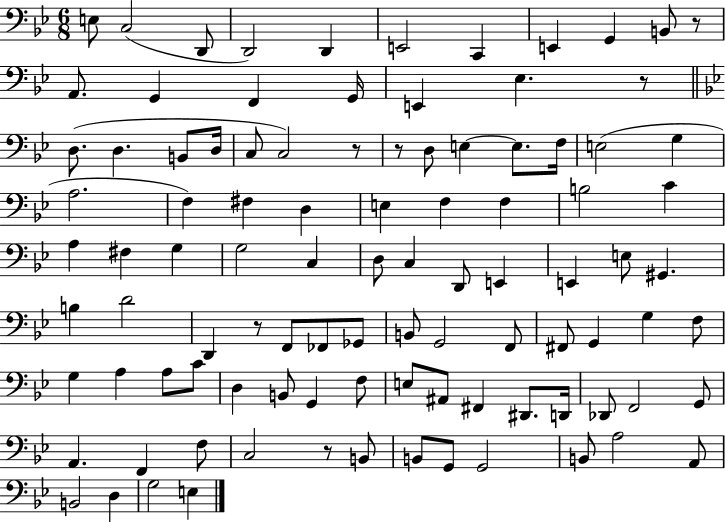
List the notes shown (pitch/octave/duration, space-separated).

E3/e C3/h D2/e D2/h D2/q E2/h C2/q E2/q G2/q B2/e R/e A2/e. G2/q F2/q G2/s E2/q Eb3/q. R/e D3/e. D3/q. B2/e D3/s C3/e C3/h R/e R/e D3/e E3/q E3/e. F3/s E3/h G3/q A3/h. F3/q F#3/q D3/q E3/q F3/q F3/q B3/h C4/q A3/q F#3/q G3/q G3/h C3/q D3/e C3/q D2/e E2/q E2/q E3/e G#2/q. B3/q D4/h D2/q R/e F2/e Fb2/e Gb2/e B2/e G2/h F2/e F#2/e G2/q G3/q F3/e G3/q A3/q A3/e C4/e D3/q B2/e G2/q F3/e E3/e A#2/e F#2/q D#2/e. D2/s Db2/e F2/h G2/e A2/q. F2/q F3/e C3/h R/e B2/e B2/e G2/e G2/h B2/e A3/h A2/e B2/h D3/q G3/h E3/q